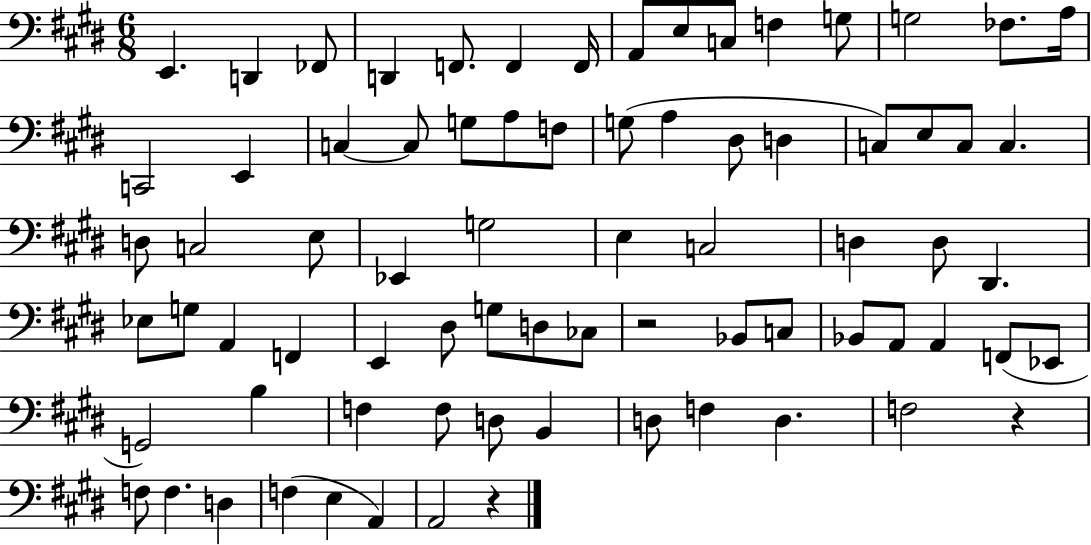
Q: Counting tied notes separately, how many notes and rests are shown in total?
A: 76